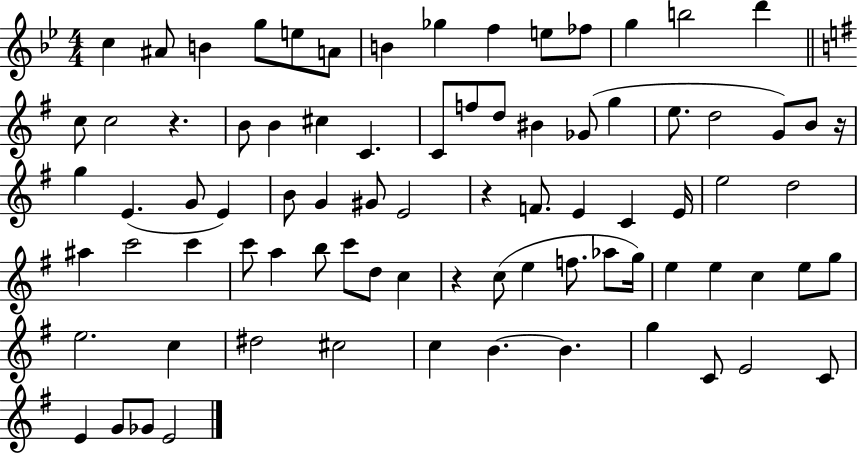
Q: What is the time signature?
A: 4/4